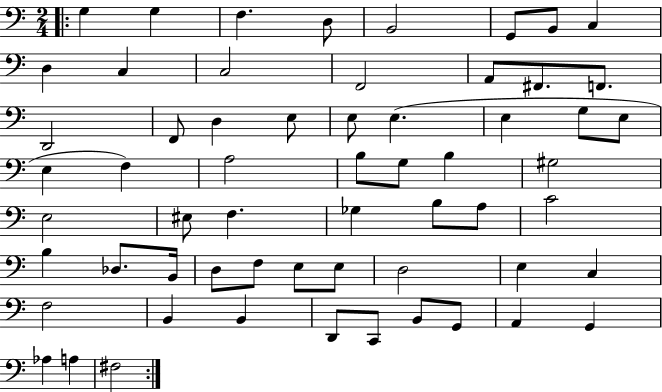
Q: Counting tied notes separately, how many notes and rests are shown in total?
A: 60